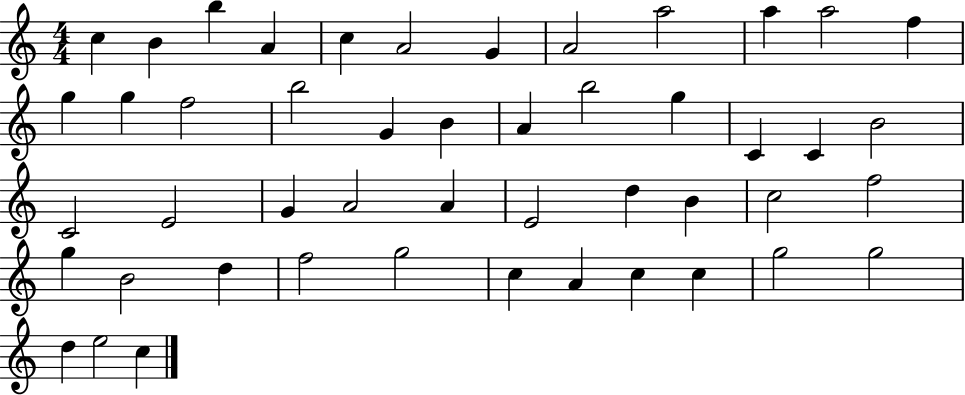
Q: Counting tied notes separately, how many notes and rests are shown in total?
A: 48